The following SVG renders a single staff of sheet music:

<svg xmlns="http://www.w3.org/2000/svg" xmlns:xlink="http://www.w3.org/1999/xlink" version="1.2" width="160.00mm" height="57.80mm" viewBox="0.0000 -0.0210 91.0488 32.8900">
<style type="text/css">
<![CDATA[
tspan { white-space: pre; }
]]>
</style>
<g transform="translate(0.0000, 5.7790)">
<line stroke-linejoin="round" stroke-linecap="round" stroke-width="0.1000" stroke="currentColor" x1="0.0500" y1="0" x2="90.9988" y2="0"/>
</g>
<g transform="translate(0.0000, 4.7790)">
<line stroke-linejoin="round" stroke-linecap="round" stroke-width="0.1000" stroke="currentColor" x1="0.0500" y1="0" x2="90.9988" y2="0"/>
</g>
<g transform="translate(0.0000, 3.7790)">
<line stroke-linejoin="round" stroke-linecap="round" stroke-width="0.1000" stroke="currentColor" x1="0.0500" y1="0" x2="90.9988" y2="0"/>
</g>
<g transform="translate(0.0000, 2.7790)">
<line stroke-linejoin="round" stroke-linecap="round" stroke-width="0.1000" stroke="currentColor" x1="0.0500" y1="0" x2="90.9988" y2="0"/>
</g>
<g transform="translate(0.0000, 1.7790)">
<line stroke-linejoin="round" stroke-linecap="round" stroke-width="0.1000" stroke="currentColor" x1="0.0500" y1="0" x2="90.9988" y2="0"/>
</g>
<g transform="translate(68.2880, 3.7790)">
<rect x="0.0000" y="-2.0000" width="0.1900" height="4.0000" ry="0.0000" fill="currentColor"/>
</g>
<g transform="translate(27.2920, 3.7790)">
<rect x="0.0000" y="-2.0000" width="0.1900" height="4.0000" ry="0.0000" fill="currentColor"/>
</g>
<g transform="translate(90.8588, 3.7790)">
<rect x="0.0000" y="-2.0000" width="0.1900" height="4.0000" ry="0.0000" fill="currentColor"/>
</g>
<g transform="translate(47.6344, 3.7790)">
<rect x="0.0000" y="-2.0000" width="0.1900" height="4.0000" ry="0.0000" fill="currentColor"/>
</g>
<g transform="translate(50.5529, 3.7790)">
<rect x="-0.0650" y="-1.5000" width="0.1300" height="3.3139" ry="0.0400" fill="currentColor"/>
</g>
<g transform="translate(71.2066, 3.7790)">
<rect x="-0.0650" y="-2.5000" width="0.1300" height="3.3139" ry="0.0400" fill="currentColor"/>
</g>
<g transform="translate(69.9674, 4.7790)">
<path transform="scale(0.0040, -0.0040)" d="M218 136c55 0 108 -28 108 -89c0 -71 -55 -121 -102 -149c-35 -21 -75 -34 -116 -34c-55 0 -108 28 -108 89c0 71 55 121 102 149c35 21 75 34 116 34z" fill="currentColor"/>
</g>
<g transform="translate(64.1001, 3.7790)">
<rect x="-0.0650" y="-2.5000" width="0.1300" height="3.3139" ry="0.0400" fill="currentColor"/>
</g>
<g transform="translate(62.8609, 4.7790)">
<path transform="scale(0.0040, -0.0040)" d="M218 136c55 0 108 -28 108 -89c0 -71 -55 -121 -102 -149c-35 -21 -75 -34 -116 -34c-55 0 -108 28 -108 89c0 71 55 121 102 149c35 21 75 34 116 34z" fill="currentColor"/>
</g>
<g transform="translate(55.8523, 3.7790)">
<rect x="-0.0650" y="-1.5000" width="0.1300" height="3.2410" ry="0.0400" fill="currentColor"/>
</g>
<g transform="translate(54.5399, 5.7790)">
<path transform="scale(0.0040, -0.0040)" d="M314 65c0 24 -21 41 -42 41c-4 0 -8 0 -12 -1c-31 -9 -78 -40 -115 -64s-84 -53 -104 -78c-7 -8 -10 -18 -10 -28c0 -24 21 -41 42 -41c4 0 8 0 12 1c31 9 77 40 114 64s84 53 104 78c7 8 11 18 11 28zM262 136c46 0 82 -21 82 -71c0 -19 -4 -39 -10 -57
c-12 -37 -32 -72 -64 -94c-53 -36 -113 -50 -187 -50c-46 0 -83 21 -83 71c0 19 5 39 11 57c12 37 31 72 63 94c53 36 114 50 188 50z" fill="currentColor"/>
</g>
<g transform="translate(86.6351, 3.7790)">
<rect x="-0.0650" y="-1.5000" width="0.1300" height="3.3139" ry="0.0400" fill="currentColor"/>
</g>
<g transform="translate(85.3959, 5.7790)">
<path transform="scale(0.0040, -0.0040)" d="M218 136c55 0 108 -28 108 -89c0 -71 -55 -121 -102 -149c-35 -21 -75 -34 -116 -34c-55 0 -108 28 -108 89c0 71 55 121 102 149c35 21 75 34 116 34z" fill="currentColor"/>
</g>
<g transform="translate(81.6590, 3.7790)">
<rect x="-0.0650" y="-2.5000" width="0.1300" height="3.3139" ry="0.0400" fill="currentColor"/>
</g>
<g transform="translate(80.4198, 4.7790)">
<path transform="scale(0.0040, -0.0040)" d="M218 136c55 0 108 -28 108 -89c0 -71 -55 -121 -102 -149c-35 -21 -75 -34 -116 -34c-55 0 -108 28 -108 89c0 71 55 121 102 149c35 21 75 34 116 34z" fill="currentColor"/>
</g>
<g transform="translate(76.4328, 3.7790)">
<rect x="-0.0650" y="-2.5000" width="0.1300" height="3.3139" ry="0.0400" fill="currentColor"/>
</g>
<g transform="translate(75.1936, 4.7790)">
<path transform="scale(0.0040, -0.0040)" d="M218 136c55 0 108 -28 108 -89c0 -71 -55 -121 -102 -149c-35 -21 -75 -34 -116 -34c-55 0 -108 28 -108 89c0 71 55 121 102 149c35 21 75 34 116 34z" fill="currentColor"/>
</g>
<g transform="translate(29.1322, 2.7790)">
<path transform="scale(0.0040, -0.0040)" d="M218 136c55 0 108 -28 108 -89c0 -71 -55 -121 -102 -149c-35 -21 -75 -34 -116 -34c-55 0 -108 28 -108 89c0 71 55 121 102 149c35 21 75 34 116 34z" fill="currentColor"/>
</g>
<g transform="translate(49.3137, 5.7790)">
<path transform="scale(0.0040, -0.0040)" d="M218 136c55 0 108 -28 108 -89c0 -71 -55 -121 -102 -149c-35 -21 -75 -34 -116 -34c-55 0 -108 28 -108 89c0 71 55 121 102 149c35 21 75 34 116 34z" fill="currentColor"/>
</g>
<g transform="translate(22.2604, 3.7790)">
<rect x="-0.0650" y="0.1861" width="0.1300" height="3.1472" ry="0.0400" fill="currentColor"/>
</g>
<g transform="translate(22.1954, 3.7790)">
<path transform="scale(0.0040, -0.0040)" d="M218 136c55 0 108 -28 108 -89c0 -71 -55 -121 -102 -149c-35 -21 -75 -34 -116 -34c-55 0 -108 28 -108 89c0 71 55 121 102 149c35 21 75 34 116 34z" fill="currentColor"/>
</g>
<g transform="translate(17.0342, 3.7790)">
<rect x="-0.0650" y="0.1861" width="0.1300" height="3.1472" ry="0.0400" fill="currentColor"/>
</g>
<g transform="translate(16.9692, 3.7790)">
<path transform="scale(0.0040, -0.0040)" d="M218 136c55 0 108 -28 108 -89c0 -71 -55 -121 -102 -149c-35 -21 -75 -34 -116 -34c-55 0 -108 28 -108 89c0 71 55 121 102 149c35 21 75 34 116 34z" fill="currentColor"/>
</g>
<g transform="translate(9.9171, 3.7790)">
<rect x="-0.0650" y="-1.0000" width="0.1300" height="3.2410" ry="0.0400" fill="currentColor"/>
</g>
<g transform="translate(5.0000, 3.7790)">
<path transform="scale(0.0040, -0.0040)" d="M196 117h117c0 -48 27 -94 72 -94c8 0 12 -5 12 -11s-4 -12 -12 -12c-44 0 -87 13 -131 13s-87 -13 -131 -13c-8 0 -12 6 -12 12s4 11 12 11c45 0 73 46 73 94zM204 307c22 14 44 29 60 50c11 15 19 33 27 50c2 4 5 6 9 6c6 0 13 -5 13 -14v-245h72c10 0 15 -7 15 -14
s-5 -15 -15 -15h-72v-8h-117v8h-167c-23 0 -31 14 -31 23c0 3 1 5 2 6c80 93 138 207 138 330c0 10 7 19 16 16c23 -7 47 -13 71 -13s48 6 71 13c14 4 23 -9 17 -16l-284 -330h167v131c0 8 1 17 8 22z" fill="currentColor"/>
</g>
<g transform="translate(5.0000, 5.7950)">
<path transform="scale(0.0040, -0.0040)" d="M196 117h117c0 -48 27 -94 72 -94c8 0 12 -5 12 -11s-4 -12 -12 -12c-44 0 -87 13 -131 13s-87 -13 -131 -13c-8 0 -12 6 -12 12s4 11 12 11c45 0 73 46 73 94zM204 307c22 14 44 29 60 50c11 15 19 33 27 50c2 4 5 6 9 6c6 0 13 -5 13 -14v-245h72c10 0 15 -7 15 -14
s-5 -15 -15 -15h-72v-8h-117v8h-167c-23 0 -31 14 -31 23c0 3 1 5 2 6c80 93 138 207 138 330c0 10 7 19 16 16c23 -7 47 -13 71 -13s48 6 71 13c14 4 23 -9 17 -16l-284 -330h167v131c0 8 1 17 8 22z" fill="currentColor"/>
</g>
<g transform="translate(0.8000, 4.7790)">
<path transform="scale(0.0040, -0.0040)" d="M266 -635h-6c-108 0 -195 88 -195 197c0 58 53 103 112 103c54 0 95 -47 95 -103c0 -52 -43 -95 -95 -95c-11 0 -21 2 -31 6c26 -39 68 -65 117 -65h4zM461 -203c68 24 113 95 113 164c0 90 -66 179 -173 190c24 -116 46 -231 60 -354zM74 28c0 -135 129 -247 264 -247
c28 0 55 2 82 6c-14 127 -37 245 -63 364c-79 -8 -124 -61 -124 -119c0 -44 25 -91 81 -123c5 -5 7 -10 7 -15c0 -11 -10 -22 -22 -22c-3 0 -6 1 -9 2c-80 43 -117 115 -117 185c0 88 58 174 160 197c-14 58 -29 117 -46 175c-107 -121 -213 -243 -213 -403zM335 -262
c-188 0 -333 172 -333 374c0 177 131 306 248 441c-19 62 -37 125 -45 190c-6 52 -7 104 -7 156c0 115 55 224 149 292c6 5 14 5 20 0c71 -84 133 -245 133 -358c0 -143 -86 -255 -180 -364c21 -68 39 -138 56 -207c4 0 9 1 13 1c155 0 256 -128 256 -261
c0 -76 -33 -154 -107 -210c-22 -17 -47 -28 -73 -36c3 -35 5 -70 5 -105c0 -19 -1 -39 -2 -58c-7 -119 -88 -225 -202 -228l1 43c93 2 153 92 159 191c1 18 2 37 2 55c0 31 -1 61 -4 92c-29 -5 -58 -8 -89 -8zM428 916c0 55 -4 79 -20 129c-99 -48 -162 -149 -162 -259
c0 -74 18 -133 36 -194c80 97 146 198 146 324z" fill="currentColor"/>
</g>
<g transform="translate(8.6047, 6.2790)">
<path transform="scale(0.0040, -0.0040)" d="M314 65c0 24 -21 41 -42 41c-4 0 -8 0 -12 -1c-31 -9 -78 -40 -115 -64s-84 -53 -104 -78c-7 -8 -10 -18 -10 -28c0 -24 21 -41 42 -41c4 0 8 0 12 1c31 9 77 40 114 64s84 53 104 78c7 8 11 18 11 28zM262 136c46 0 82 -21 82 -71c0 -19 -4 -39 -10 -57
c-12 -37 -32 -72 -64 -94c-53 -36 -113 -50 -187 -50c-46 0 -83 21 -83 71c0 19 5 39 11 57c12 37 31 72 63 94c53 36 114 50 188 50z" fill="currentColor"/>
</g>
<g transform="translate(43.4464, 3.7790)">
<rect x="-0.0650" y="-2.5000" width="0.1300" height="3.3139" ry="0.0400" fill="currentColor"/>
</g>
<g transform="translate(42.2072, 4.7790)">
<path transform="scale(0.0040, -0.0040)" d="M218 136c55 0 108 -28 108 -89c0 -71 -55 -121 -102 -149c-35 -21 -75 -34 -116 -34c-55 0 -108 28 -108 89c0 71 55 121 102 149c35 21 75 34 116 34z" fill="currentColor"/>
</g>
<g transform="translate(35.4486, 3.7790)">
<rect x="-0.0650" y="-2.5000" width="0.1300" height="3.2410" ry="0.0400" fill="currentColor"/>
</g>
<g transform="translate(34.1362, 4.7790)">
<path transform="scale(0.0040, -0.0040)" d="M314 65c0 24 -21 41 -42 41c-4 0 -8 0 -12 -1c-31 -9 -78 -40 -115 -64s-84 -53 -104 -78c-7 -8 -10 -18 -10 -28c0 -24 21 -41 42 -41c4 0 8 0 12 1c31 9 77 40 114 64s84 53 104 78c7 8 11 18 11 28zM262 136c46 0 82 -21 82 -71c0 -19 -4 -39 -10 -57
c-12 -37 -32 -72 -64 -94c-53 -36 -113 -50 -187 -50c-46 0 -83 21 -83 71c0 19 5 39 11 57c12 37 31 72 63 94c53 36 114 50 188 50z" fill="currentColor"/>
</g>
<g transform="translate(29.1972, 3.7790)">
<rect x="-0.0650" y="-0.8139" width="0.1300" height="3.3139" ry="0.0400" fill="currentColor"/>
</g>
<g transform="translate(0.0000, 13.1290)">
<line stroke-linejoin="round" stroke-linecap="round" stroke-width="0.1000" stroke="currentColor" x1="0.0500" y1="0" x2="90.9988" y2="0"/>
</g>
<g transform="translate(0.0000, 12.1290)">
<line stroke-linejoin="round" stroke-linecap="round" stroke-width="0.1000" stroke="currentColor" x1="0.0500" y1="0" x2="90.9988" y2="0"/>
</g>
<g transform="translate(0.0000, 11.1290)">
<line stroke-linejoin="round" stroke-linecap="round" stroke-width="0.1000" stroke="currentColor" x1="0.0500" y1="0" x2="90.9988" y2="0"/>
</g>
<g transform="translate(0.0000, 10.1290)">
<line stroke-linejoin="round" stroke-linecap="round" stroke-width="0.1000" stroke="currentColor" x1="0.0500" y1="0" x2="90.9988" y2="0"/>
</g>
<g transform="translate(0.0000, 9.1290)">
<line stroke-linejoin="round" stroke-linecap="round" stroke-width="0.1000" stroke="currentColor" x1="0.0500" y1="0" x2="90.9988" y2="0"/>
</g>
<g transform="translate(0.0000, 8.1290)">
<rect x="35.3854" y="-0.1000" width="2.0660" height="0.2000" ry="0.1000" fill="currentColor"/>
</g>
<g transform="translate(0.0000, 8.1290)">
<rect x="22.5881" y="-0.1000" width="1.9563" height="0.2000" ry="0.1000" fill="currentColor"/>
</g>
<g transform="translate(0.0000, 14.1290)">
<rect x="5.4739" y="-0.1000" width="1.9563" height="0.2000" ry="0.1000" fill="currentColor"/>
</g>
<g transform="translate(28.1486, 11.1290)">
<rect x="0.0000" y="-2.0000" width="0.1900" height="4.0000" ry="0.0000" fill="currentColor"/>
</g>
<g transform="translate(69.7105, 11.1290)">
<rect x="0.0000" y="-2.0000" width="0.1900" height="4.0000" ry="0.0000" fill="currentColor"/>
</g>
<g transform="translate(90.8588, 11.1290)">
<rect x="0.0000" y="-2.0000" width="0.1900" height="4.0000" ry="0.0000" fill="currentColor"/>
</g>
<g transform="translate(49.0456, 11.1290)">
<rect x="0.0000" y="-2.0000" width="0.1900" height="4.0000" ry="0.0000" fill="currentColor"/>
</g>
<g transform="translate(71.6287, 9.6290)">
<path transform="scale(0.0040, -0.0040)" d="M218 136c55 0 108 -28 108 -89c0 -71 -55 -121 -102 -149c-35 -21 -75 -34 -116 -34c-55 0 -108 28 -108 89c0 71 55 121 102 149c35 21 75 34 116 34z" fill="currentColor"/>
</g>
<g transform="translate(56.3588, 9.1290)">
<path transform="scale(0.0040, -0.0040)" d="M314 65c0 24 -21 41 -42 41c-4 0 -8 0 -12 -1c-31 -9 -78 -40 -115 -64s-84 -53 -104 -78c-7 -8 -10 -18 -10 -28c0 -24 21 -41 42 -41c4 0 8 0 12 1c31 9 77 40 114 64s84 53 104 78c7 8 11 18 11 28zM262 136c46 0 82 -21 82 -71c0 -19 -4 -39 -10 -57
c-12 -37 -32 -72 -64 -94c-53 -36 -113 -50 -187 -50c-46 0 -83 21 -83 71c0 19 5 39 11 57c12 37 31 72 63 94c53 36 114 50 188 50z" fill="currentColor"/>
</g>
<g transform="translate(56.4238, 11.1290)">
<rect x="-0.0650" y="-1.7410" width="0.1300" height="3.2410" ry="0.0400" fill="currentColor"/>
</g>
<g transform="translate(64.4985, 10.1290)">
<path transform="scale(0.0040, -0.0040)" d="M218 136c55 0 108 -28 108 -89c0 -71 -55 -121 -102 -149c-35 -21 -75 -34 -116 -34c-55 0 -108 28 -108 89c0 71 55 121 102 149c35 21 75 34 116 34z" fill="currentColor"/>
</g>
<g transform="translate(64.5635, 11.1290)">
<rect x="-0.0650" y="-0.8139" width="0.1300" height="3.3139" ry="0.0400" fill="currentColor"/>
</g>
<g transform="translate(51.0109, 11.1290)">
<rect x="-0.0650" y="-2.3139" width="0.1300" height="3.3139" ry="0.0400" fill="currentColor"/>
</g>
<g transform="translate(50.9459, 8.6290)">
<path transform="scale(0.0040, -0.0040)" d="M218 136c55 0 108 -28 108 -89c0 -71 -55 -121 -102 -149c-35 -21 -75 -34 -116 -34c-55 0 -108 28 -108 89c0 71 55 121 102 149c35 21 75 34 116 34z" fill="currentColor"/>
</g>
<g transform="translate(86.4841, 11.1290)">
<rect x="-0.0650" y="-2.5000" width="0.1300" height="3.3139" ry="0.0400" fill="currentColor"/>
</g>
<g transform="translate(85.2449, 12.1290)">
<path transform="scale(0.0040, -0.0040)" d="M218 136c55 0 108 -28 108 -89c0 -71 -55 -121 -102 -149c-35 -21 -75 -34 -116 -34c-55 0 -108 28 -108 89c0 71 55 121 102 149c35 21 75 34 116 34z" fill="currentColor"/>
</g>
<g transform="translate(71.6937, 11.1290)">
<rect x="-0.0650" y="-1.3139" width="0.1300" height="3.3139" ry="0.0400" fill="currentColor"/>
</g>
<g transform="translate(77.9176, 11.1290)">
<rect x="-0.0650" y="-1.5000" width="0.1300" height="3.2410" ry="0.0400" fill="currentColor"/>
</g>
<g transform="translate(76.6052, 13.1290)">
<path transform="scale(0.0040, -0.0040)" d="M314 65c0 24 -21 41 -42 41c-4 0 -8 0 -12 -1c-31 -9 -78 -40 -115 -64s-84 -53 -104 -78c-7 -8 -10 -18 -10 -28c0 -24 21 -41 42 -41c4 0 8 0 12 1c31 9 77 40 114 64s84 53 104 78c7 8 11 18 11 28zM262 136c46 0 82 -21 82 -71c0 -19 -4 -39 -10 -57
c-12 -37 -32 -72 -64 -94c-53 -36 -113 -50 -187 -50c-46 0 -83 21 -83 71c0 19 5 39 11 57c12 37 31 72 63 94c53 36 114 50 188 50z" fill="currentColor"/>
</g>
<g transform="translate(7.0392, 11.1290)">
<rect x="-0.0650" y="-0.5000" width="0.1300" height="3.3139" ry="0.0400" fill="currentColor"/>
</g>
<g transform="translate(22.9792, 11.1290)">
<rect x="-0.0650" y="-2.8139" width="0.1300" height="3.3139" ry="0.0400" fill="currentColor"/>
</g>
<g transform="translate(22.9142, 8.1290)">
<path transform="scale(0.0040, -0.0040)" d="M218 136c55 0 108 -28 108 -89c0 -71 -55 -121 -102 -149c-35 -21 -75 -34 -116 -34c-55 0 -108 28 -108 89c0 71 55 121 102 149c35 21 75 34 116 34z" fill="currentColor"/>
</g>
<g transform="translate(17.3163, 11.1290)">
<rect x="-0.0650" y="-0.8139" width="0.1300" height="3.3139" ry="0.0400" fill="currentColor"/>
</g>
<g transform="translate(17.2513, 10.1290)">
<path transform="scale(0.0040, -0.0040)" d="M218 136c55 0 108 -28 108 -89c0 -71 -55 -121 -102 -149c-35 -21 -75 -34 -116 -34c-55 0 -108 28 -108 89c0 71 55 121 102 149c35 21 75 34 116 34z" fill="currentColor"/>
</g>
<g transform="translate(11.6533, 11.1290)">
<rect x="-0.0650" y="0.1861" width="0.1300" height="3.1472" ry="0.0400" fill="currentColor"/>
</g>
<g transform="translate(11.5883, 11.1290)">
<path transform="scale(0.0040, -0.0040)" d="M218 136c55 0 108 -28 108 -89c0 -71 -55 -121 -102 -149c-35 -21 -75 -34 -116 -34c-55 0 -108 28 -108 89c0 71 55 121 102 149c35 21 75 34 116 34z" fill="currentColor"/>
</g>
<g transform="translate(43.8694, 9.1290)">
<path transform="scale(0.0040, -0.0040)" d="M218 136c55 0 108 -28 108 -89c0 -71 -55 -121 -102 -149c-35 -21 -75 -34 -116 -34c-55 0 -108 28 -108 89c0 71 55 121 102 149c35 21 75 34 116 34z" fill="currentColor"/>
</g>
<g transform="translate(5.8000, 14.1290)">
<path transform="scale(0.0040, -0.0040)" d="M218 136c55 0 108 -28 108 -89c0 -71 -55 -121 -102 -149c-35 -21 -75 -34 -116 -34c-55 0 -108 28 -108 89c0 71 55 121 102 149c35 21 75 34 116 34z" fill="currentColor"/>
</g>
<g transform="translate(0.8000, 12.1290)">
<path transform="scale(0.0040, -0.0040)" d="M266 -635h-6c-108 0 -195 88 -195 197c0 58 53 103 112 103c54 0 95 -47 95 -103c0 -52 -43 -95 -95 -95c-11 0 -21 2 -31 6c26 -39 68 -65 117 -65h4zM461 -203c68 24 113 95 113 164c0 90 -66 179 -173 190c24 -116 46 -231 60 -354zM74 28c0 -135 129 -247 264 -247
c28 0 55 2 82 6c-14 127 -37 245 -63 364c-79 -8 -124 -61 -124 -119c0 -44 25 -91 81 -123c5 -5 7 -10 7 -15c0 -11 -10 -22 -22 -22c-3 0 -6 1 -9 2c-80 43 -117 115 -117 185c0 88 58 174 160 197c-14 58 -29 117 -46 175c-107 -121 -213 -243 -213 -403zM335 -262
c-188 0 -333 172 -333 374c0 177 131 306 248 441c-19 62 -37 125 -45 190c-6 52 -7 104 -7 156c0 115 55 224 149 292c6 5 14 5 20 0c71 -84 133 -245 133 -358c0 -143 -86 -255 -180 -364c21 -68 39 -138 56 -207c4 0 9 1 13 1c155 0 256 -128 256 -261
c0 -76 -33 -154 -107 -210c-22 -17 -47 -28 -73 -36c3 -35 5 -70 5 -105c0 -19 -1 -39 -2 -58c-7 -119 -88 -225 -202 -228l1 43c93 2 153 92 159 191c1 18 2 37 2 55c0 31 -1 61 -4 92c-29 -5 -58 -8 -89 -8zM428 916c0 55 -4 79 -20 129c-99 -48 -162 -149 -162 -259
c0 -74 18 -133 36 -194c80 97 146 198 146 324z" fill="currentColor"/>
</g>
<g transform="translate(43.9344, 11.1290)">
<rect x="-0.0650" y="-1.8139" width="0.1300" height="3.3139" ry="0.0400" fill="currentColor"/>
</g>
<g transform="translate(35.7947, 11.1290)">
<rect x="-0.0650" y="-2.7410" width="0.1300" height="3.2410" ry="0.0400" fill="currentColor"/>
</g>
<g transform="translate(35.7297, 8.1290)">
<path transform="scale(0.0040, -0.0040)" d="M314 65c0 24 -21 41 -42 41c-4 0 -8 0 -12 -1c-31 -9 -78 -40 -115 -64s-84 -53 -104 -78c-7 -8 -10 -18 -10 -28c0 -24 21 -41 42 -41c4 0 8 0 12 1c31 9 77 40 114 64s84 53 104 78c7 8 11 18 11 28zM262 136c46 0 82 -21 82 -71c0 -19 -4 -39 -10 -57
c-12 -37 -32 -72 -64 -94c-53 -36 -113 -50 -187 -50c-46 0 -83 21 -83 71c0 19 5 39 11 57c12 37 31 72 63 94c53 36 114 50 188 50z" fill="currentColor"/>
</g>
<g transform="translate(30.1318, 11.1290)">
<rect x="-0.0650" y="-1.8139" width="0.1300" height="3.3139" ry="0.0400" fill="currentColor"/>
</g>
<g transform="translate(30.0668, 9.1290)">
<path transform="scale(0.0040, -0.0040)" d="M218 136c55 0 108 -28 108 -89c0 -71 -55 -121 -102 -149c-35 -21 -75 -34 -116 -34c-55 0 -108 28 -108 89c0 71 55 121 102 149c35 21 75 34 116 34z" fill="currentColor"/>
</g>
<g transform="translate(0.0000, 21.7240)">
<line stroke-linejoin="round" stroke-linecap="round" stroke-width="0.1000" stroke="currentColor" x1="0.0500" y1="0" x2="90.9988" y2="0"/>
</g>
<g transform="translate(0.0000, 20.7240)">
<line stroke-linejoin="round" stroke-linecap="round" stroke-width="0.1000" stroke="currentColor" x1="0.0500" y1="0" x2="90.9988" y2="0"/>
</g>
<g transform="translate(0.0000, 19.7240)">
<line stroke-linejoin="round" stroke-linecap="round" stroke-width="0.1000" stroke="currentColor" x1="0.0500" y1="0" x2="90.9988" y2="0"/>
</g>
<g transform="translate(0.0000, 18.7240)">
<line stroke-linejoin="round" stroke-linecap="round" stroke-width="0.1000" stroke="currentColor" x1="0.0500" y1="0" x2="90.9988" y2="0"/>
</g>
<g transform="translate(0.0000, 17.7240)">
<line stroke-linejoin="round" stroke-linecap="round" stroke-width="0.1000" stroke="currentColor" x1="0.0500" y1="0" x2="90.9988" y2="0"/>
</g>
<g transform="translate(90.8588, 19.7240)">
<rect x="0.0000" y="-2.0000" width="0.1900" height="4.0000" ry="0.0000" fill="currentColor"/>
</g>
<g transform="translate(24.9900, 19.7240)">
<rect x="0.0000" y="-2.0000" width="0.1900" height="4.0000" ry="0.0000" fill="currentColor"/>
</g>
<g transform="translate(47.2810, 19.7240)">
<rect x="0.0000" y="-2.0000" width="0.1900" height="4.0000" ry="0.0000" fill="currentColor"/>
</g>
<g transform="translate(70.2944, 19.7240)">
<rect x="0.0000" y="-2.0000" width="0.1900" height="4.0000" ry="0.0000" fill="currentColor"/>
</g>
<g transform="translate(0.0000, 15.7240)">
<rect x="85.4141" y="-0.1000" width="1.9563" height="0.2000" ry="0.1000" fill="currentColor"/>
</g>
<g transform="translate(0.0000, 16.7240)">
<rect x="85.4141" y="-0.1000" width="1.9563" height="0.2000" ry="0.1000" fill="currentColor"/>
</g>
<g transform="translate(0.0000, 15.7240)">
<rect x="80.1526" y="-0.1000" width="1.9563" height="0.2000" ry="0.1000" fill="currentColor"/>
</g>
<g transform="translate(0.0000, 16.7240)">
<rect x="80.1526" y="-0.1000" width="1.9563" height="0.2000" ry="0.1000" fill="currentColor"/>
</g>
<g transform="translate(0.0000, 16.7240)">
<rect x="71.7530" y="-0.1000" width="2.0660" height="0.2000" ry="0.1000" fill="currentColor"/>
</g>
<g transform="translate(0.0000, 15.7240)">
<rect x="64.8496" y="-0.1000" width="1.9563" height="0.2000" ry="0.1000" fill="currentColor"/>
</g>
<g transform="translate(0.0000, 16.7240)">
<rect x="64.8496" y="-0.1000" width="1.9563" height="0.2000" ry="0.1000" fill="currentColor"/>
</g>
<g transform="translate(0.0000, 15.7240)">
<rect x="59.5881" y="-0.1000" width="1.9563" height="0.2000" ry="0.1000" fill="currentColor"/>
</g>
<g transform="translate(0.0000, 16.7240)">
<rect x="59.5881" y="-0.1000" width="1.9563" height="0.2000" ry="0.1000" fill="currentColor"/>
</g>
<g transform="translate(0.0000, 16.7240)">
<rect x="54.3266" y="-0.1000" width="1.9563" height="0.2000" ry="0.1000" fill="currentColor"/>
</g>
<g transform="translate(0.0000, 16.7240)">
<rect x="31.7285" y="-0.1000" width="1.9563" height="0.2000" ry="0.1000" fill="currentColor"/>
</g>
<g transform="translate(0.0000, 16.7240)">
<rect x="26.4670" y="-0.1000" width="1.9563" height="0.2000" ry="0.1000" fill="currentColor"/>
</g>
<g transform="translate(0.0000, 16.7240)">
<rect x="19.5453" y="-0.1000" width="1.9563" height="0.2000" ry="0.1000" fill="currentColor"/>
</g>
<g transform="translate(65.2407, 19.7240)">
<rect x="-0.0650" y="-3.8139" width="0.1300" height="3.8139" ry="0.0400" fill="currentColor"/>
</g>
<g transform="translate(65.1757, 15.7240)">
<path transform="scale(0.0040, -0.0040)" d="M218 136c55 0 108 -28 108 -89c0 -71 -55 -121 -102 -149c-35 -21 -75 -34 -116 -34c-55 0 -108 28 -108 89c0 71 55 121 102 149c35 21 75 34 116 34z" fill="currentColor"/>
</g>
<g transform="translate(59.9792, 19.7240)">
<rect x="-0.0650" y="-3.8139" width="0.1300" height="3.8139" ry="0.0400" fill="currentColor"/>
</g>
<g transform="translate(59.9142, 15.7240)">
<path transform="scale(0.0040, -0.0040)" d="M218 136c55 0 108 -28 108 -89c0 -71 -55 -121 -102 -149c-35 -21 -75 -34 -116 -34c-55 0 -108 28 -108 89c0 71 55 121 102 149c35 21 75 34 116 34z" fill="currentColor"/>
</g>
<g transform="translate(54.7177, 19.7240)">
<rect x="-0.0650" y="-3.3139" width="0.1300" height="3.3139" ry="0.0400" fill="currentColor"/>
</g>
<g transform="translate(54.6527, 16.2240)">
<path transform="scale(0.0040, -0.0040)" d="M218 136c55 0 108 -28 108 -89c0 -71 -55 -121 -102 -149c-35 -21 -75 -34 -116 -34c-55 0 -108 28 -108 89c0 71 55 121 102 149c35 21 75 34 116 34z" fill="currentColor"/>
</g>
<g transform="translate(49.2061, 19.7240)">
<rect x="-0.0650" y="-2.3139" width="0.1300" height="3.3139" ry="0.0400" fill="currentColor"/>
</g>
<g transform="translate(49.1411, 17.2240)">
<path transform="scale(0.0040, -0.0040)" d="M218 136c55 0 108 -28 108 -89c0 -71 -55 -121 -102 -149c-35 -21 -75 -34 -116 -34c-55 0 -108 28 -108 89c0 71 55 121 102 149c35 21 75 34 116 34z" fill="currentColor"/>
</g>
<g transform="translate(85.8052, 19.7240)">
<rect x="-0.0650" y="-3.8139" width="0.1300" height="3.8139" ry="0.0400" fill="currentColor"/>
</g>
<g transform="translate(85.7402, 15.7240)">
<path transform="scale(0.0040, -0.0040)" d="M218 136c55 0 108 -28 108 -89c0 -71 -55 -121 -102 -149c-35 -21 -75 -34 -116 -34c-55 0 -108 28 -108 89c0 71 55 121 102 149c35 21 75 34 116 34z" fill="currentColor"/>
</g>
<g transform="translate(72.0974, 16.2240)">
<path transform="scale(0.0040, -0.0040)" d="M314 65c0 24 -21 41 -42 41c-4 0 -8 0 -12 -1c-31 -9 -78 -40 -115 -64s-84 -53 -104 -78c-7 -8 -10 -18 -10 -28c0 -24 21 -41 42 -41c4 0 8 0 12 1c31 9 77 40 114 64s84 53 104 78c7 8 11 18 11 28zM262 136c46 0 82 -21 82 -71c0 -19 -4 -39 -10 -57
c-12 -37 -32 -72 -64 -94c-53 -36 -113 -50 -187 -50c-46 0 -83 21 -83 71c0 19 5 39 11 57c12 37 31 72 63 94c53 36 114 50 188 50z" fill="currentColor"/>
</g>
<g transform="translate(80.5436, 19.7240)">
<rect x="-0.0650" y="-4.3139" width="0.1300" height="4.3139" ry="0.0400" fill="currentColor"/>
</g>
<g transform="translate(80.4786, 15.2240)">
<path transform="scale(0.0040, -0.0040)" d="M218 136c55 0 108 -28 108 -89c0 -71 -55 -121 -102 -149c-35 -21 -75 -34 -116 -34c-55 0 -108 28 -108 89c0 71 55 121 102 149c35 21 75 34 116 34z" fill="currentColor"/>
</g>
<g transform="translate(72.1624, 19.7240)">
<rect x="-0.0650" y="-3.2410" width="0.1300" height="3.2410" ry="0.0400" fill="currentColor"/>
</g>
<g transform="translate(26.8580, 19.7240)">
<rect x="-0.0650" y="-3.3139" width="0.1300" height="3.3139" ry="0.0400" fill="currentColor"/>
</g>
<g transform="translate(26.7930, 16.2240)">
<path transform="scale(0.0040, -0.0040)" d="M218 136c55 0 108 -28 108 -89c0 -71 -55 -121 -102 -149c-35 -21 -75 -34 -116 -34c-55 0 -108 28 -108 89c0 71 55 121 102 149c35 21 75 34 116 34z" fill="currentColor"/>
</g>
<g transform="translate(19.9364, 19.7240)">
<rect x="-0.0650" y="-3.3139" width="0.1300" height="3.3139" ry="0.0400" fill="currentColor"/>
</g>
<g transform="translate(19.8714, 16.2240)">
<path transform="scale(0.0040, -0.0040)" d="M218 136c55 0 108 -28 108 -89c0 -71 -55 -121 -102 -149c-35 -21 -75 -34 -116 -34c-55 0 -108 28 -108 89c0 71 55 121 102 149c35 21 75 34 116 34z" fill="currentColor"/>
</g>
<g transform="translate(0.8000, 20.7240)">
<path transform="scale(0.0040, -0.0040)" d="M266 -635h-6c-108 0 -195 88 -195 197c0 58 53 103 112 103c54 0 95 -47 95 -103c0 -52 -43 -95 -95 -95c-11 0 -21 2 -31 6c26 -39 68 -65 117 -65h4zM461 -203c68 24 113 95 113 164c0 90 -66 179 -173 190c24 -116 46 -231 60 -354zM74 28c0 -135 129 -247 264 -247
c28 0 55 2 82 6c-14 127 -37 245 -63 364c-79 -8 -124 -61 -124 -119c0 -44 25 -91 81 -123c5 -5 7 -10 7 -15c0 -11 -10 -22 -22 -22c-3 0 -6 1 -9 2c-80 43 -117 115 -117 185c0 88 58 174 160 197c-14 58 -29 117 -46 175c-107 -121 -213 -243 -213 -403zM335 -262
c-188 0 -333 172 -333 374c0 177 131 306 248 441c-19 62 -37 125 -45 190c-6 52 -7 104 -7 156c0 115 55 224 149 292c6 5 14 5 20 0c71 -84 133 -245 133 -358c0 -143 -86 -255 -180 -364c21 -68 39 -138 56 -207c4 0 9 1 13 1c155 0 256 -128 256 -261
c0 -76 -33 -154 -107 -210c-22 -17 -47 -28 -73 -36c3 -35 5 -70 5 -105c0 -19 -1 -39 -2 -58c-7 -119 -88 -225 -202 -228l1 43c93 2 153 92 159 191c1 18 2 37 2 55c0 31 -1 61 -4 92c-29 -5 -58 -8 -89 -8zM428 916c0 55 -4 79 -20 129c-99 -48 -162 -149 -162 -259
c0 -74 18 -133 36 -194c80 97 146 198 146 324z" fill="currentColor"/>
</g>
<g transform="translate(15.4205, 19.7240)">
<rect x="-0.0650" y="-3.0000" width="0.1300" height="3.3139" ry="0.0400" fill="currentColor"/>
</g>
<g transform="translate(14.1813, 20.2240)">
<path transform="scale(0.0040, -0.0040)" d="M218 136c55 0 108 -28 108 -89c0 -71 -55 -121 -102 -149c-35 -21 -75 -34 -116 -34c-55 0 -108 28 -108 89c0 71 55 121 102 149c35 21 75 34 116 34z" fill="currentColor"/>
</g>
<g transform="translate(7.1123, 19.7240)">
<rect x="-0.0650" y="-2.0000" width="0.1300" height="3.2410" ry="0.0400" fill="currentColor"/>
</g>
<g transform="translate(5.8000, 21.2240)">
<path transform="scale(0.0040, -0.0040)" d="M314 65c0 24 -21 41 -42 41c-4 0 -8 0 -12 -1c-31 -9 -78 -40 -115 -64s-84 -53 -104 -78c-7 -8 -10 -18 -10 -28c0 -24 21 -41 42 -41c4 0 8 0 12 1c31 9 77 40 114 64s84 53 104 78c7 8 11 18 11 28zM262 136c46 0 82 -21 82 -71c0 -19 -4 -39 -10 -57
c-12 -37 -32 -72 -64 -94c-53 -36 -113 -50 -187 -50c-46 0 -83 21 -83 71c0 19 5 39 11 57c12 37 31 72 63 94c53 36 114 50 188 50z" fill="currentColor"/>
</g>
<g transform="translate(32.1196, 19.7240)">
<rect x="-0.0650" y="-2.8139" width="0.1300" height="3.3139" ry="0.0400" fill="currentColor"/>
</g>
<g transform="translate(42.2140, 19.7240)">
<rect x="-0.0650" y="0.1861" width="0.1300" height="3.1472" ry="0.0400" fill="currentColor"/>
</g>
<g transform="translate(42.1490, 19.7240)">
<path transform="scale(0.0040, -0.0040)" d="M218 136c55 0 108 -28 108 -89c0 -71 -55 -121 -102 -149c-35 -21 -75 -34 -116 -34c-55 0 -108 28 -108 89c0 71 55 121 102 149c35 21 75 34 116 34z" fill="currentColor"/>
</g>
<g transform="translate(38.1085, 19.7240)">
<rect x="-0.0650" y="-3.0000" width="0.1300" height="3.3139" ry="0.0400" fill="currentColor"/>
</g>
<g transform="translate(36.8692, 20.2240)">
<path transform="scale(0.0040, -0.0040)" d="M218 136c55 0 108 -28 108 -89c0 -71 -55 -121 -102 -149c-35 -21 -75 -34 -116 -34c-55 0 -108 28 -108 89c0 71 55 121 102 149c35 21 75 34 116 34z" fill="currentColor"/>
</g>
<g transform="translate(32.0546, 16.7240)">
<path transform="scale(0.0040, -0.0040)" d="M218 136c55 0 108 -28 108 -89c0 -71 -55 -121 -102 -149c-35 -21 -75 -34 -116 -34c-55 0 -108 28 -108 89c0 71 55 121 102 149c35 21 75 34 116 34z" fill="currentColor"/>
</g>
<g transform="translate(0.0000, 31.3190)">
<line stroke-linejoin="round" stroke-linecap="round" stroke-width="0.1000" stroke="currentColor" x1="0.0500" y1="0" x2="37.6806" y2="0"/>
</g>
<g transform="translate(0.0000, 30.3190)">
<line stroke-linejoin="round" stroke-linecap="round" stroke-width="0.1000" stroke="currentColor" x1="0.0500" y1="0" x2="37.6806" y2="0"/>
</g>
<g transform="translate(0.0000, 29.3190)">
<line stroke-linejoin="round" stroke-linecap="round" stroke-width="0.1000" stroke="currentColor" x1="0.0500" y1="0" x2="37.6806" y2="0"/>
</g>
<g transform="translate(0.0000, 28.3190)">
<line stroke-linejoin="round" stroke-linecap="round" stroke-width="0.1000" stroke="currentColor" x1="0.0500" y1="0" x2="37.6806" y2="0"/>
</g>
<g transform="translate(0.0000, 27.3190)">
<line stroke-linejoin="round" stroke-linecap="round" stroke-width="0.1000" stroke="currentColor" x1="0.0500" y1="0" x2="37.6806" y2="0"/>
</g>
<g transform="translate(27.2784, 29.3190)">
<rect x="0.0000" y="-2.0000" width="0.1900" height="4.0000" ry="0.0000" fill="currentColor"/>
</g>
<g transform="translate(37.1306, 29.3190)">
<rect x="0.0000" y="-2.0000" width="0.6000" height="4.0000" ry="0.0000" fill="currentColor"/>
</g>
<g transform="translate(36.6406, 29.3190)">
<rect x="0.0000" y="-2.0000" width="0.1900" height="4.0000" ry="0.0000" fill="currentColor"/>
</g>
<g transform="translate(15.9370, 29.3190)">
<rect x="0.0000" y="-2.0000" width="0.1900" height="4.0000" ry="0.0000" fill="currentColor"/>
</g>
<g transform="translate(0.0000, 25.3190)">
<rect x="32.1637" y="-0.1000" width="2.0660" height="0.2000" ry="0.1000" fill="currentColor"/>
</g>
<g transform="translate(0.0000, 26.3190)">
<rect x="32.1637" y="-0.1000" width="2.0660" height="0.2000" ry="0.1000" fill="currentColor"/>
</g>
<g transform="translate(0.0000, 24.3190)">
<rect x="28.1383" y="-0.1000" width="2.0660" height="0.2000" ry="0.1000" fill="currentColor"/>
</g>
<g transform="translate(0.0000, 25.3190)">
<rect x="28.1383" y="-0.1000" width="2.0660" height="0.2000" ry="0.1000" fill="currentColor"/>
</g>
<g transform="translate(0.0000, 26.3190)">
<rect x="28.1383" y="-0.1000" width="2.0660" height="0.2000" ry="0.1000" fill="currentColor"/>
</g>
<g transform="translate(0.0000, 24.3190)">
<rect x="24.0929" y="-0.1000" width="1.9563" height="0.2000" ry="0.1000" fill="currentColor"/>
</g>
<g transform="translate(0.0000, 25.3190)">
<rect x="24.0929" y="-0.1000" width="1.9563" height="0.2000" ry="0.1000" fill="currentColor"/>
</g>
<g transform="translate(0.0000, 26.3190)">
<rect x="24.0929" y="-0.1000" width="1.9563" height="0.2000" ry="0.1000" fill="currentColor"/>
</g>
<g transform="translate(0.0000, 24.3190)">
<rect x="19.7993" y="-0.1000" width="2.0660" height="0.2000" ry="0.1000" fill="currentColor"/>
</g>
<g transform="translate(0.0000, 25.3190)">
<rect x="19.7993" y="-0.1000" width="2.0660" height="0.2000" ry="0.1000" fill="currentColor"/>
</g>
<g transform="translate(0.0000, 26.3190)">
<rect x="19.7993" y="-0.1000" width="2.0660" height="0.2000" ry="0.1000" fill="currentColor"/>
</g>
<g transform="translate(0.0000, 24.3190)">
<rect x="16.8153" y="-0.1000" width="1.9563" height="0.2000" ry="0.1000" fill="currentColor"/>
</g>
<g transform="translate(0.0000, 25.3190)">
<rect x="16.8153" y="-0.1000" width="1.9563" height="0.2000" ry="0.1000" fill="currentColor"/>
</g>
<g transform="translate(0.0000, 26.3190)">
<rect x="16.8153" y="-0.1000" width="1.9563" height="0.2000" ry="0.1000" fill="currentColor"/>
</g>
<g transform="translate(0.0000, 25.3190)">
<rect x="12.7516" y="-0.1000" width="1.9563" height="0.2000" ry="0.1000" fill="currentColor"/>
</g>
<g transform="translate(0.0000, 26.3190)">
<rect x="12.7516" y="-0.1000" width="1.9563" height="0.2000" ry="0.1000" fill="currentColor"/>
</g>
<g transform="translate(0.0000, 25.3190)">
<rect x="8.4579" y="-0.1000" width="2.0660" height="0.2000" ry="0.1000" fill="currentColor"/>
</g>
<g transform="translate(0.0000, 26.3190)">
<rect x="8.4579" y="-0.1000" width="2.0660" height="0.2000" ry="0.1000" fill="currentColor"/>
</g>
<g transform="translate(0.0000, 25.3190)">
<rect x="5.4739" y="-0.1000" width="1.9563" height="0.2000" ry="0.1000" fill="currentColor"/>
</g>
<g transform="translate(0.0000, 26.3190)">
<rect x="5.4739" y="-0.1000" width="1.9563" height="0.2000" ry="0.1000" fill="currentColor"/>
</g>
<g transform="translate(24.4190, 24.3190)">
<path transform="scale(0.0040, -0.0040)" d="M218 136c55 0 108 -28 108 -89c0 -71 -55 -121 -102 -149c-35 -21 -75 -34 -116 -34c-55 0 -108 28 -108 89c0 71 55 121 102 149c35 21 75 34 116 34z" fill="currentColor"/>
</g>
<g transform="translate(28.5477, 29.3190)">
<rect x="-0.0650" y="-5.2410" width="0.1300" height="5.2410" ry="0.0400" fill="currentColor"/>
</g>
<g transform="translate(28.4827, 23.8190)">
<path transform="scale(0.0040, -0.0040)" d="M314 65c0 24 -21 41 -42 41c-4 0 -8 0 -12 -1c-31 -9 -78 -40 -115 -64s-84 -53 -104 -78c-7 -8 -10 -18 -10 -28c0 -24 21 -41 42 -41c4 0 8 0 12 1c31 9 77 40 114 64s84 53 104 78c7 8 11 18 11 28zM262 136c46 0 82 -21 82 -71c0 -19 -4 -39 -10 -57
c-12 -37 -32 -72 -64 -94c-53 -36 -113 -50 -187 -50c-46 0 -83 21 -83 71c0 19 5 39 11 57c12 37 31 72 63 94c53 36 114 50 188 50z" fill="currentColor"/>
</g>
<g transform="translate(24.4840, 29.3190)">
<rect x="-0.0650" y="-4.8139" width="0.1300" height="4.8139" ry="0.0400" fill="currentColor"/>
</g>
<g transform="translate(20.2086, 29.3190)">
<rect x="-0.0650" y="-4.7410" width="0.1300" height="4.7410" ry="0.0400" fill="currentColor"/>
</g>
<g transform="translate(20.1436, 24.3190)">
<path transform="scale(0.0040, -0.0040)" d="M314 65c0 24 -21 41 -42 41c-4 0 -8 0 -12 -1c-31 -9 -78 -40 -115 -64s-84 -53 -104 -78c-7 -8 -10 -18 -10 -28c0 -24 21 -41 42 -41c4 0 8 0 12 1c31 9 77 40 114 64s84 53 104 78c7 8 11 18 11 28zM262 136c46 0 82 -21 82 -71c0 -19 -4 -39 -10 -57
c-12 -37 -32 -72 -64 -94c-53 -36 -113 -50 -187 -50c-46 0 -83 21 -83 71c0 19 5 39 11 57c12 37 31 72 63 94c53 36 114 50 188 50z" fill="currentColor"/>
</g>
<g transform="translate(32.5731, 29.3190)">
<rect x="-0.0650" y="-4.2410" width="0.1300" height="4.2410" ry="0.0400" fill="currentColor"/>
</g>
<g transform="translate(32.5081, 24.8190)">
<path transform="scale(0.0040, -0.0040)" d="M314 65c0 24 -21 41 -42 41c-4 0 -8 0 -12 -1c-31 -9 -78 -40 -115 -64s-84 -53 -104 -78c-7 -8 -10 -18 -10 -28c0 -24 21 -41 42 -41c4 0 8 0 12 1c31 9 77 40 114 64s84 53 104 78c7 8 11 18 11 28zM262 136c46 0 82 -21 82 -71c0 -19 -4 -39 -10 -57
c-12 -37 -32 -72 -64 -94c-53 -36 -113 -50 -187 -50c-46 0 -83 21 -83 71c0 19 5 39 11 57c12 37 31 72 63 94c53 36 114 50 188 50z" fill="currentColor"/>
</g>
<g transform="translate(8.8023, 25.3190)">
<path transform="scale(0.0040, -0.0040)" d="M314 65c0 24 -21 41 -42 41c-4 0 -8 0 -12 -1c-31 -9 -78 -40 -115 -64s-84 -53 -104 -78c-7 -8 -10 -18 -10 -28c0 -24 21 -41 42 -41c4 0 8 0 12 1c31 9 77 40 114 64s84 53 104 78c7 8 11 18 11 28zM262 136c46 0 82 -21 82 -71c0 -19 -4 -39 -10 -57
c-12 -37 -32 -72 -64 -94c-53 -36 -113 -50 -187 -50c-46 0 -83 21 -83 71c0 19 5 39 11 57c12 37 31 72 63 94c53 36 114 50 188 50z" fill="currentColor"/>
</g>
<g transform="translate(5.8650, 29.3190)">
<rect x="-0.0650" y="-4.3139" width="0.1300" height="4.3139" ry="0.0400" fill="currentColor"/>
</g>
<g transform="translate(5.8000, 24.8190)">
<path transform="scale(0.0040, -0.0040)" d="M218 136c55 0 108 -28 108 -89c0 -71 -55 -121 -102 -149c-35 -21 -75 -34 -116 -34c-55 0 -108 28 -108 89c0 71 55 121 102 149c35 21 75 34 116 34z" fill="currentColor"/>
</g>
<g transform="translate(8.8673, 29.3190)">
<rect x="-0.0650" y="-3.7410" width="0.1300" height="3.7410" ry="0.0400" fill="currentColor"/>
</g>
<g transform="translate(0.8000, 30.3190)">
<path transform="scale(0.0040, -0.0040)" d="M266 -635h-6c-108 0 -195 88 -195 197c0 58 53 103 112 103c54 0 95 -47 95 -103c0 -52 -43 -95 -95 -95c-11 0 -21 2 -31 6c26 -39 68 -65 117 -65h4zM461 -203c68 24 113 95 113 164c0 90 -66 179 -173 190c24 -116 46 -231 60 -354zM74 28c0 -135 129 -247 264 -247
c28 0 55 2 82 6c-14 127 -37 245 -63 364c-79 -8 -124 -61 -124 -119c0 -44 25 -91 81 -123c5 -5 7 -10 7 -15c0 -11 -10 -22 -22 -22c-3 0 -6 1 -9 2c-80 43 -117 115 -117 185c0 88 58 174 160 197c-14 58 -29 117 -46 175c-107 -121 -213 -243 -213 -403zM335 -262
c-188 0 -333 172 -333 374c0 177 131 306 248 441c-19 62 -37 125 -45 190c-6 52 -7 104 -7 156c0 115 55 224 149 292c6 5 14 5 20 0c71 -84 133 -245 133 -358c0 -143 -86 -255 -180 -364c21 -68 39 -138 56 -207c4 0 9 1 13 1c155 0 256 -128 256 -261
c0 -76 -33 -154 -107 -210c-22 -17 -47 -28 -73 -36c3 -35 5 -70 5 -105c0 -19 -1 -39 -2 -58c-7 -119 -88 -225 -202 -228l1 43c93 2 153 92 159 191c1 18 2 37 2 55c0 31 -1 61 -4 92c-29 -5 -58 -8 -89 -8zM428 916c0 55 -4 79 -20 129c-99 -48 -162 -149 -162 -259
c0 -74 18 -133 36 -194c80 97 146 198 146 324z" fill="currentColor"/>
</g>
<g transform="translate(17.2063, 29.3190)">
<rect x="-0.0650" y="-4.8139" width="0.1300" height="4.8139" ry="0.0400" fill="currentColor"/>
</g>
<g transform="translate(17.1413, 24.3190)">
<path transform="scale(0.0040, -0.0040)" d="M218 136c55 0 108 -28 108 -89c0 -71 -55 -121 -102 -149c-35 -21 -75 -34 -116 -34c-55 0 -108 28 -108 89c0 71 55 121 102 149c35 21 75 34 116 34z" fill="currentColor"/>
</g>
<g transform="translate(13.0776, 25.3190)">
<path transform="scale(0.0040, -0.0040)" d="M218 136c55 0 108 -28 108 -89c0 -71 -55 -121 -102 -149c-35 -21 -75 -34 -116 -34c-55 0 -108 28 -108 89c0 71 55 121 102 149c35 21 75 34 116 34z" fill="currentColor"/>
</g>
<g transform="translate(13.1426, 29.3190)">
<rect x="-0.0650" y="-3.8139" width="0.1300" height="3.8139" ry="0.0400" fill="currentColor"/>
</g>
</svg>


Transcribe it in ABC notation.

X:1
T:
M:4/4
L:1/8
K:C
D4 B2 B2 | d2 G4 G2 | E2 E4 G2 | G2 G2 G2 E2 |
C2 B2 d2 a2 | f2 a4 f2 | g2 f4 d2 | e2 E4 G2 |
F4 A2 b2 | b2 a2 A2 B2 | g2 b2 c'2 c'2 | b4 d'2 c'2 |
d'2 c'4 c'2 | e'2 e'4 e'2 | f'4 d'4 |]